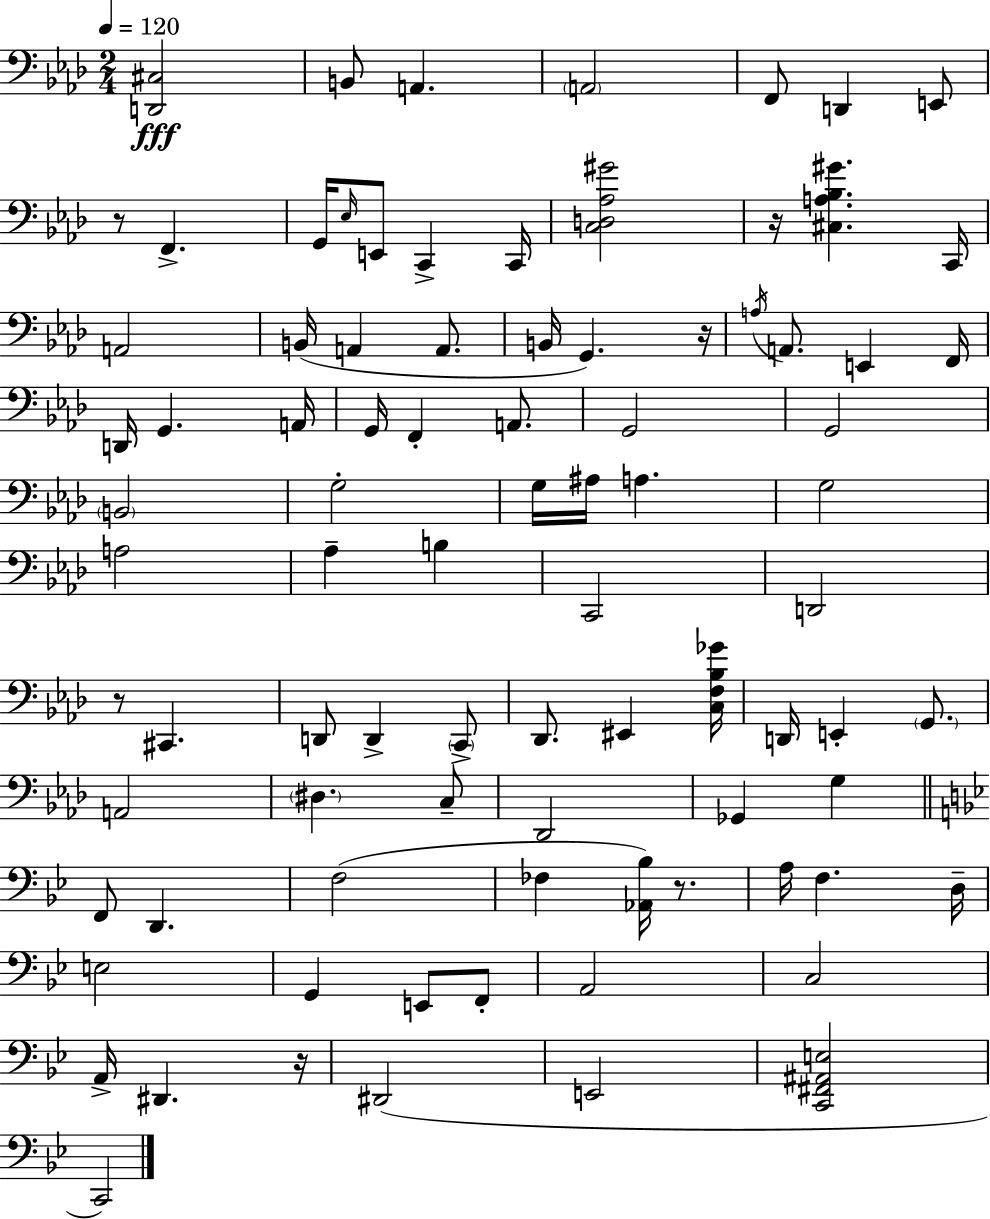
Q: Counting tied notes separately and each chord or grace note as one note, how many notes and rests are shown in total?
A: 87